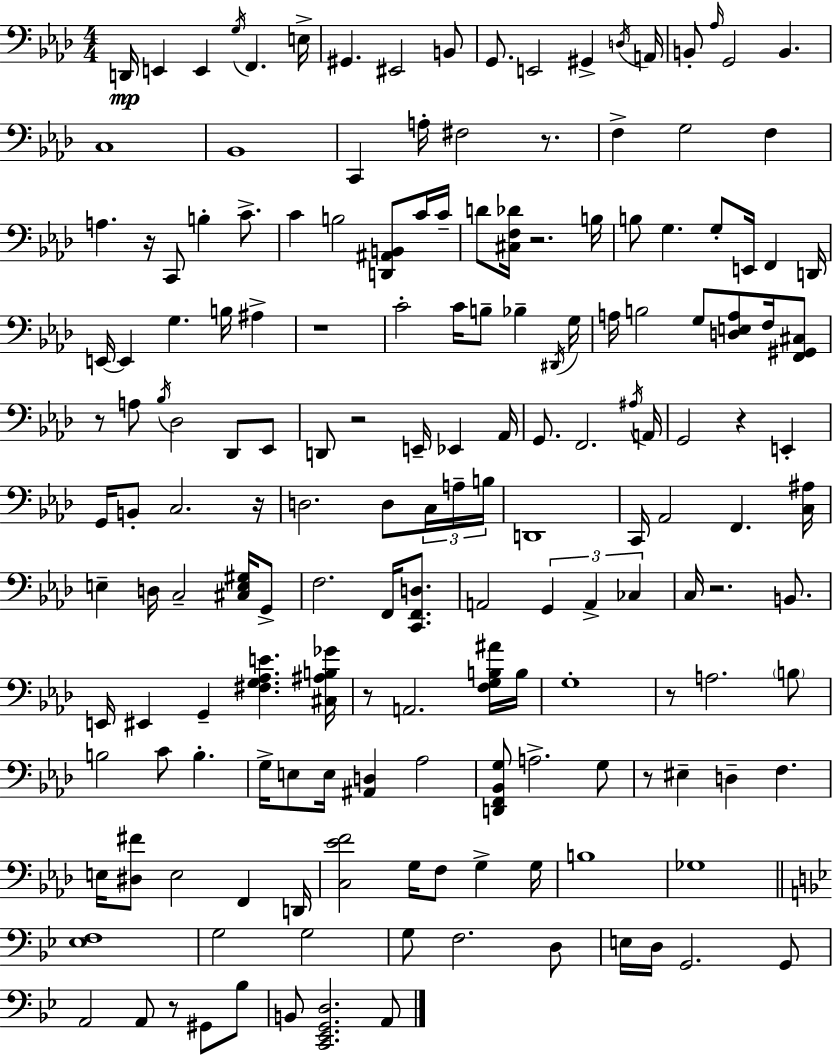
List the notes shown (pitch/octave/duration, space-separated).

D2/s E2/q E2/q {G3/s} F2/q. E3/s G#2/q. E#2/h B2/e G2/e. E2/h G#2/q {D3/s} A2/s B2/e {Ab3/s} G2/h B2/q. C3/w Bb2/w C2/q A3/s F#3/h R/e. F3/q G3/h F3/q A3/q. R/s C2/e B3/q C4/e. C4/q B3/h [D2,A#2,B2]/e C4/s C4/s D4/e [C#3,F3,Db4]/s R/h. B3/s B3/e G3/q. G3/e E2/s F2/q D2/s E2/s E2/q G3/q. B3/s A#3/q R/w C4/h C4/s B3/e Bb3/q {D#2/s} G3/s A3/s B3/h G3/e [D3,E3,A3]/e F3/s [F2,G#2,C#3]/e R/e A3/e {Bb3/s} Db3/h Db2/e Eb2/e D2/e R/h E2/s Eb2/q Ab2/s G2/e. F2/h. {A#3/s} A2/s G2/h R/q E2/q G2/s B2/e C3/h. R/s D3/h. D3/e 3(C3/s A3/s B3/s) D2/w C2/s Ab2/h F2/q. [C3,A#3]/s E3/q D3/s C3/h [C#3,E3,G#3]/s G2/e F3/h. F2/s [C2,F2,D3]/e. A2/h 3(G2/q A2/q Cb3/q) C3/s R/h. B2/e. E2/s E#2/q G2/q [F#3,G3,Ab3,E4]/q. [C#3,A#3,B3,Gb4]/s R/e A2/h. [F3,G3,B3,A#4]/s B3/s G3/w R/e A3/h. B3/e B3/h C4/e B3/q. G3/s E3/e E3/s [A#2,D3]/q Ab3/h [D2,F2,Bb2,G3]/e A3/h. G3/e R/e E#3/q D3/q F3/q. E3/s [D#3,F#4]/e E3/h F2/q D2/s [C3,Eb4,F4]/h G3/s F3/e G3/q G3/s B3/w Gb3/w [Eb3,F3]/w G3/h G3/h G3/e F3/h. D3/e E3/s D3/s G2/h. G2/e A2/h A2/e R/e G#2/e Bb3/e B2/e [C2,Eb2,G2,D3]/h. A2/e